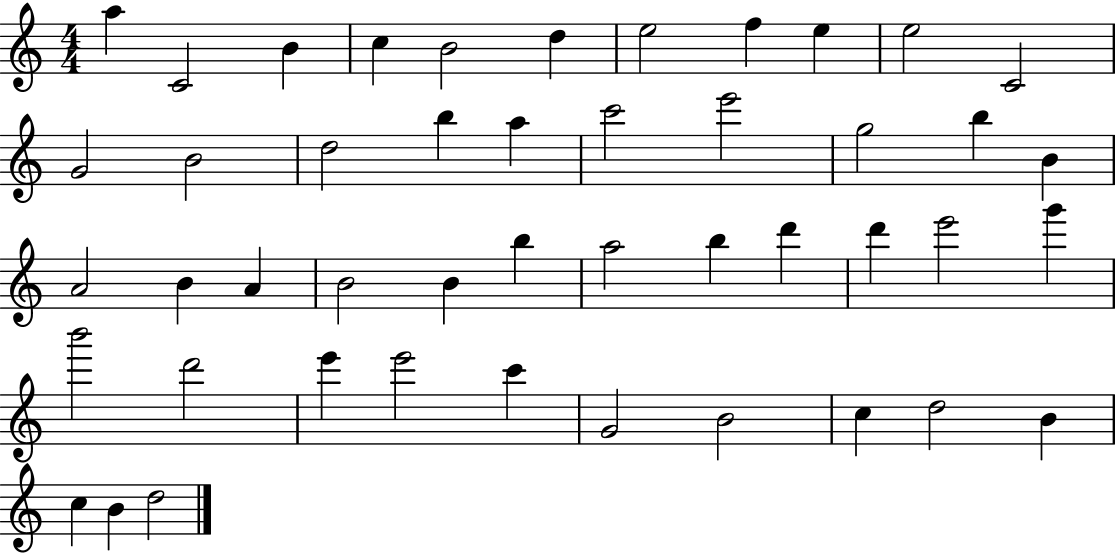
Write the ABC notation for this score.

X:1
T:
M:4/4
L:1/8
K:C
a2 C4 B2 | c2 B4 d2 | e4 f2 e2 | e4 C4 |
G4 B4 | d4 b2 a2 | c'4 e'4 | g4 b2 B2 |
A4 B2 A2 | B4 B2 b2 | a4 b2 d'2 | d'2 e'4 g'2 |
b'4 d'4 | e'2 e'4 c'2 | G4 B4 | c2 d4 B2 |
c2 B2 d4 |]